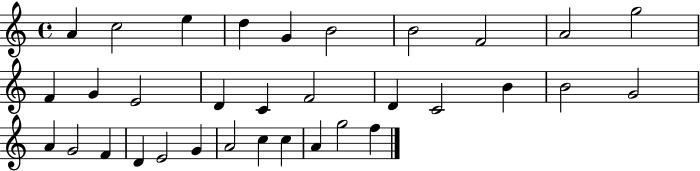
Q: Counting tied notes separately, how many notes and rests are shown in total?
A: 33